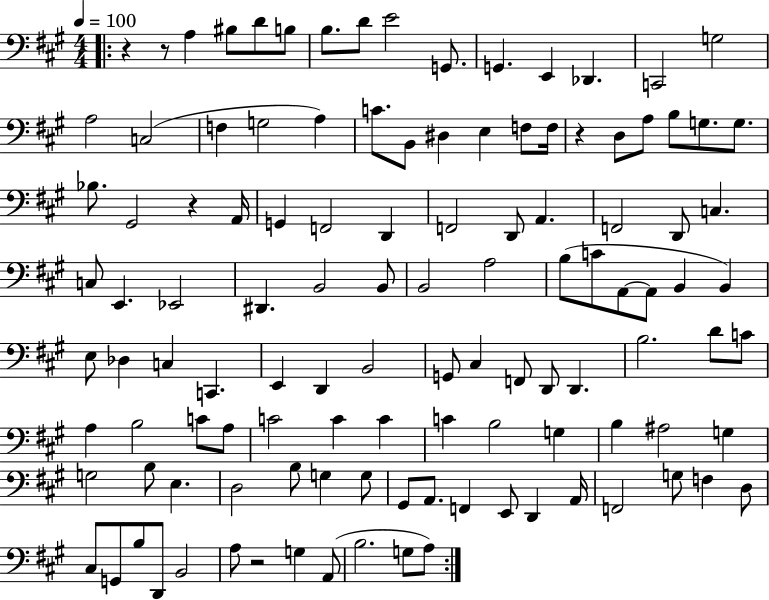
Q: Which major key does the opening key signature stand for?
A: A major